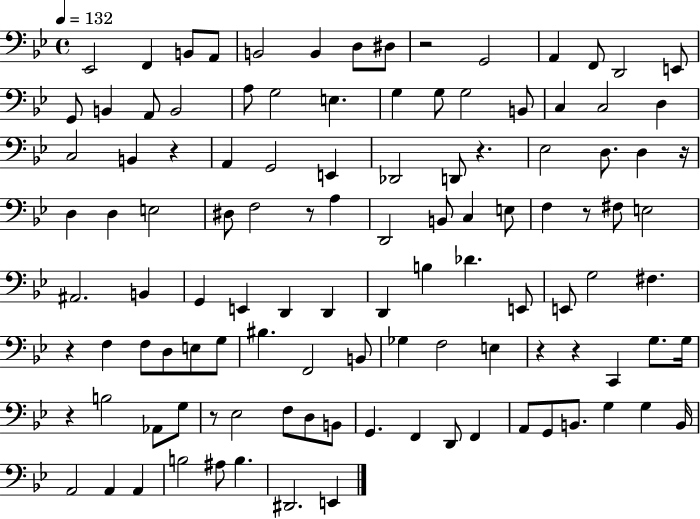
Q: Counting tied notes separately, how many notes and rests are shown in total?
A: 113